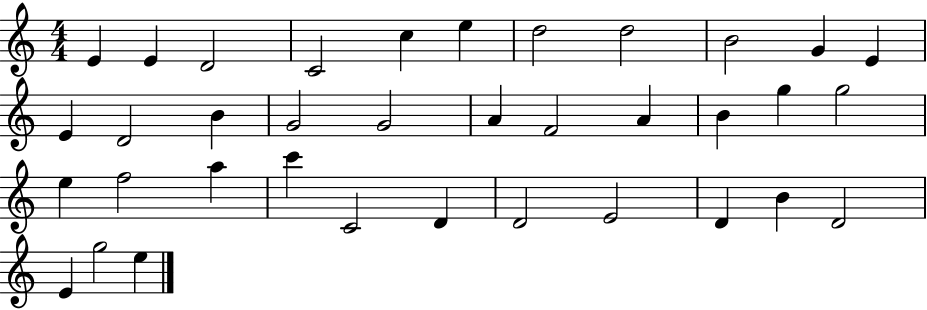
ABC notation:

X:1
T:
M:4/4
L:1/8
K:C
E2 E2 D4 | C4 c2 e2 | d4 d4 | B4 G2 E2 |
E2 D4 B2 | G4 G4 | A2 F4 A2 | B2 g2 g4 |
e2 f4 a2 | c'2 C4 D2 | D4 E4 | D2 B2 D4 |
E2 g4 e2 |]